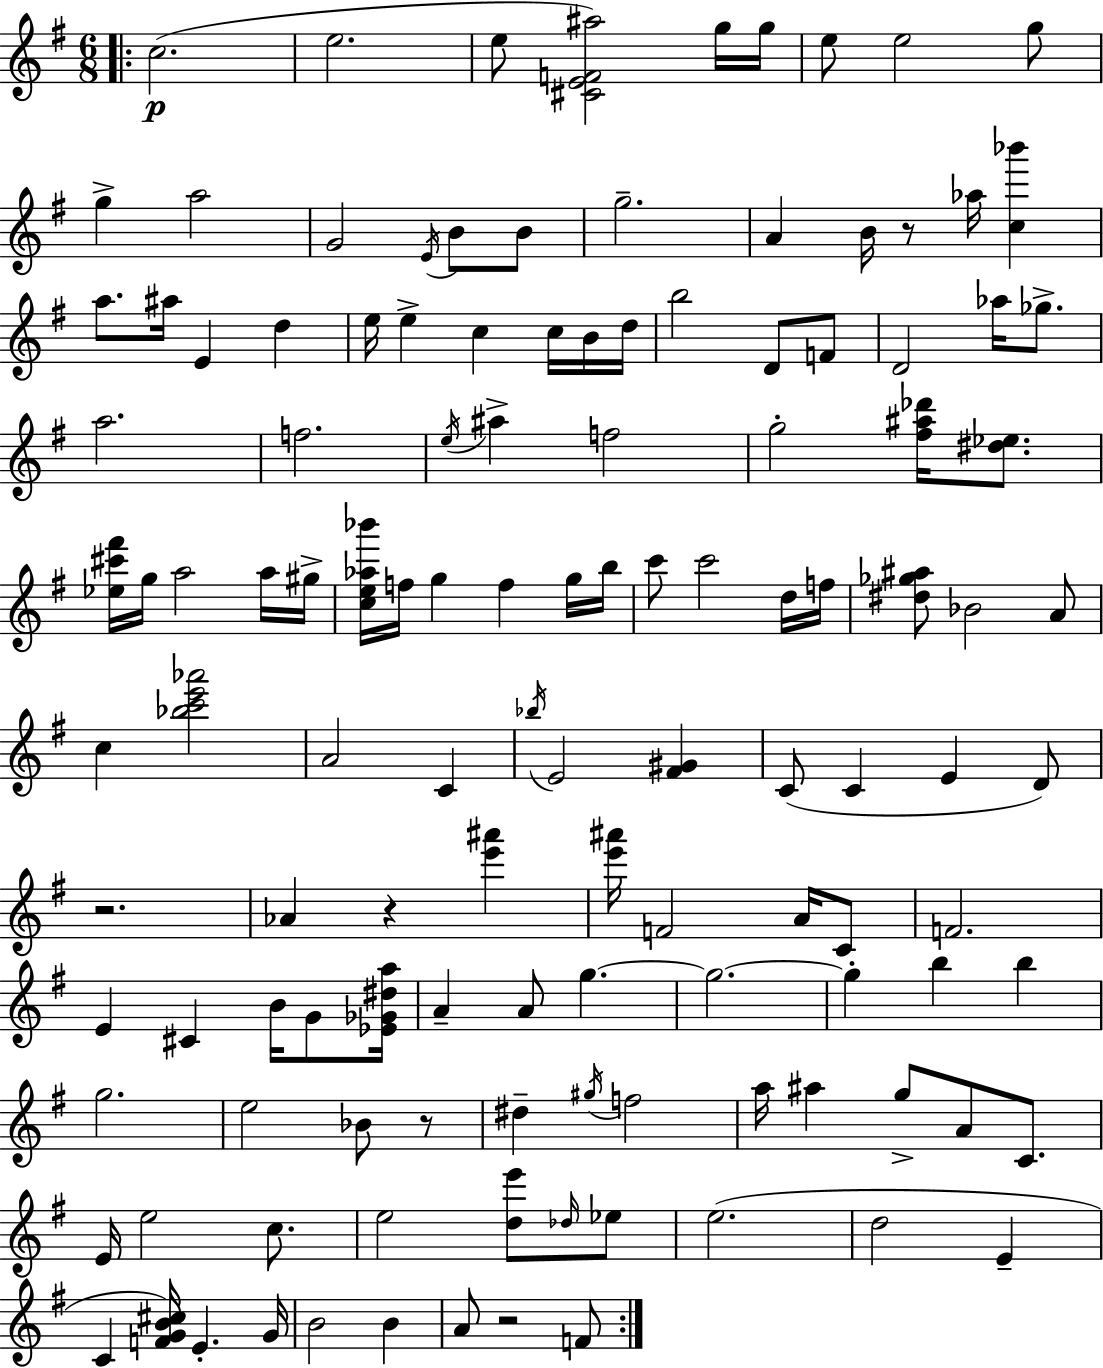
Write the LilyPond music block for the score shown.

{
  \clef treble
  \numericTimeSignature
  \time 6/8
  \key e \minor
  \repeat volta 2 { \bar ".|:" c''2.(\p | e''2. | e''8 <cis' e' f' ais''>2) g''16 g''16 | e''8 e''2 g''8 | \break g''4-> a''2 | g'2 \acciaccatura { e'16 } b'8 b'8 | g''2.-- | a'4 b'16 r8 aes''16 <c'' bes'''>4 | \break a''8. ais''16 e'4 d''4 | e''16 e''4-> c''4 c''16 b'16 d''16 | b''2 d'8 f'8 | d'2 aes''16 ges''8.-> | \break a''2. | f''2. | \acciaccatura { e''16 } ais''4-> f''2 | g''2-. <fis'' ais'' des'''>16 <dis'' ees''>8. | \break <ees'' cis''' fis'''>16 g''16 a''2 a''16 gis''16-> | <c'' e'' aes'' bes'''>16 f''16 g''4 f''4 g''16 b''16 | c'''8 c'''2 d''16 f''16 | <dis'' ges'' ais''>8 bes'2 a'8 | \break c''4 <bes'' c''' e''' aes'''>2 | a'2 c'4 | \acciaccatura { bes''16 } e'2 <fis' gis'>4 | c'8( c'4 e'4 d'8) | \break r2. | aes'4 r4 <e''' ais'''>4 | <e''' ais'''>16 f'2 a'16 c'8 | f'2. | \break e'4 cis'4 b'16 g'8 <ees' ges' dis'' a''>16 | a'4-- a'8 g''4.~ | g''2.~ | g''4-. b''4 b''4 | \break g''2. | e''2 bes'8 r8 | dis''4-- \acciaccatura { gis''16 } f''2 | a''16 ais''4 g''8-> a'8 c'8. | \break e'16 e''2 c''8. | e''2 <d'' e'''>8 \grace { des''16 } ees''8 | e''2.( | d''2 e'4-- | \break c'4 <f' g' b' cis''>16) e'4.-. g'16 | b'2 b'4 | a'8 r2 f'8 | }
}